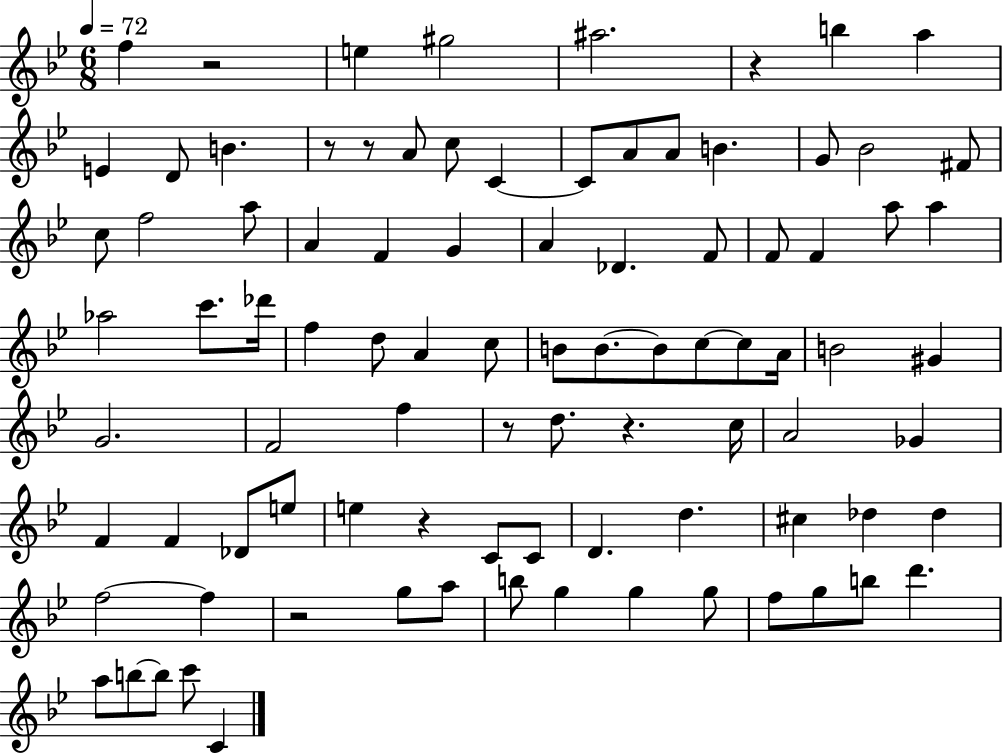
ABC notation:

X:1
T:
M:6/8
L:1/8
Q:1/4=72
K:Bb
f2 z4 | =e2 ^g4 | ^a6 | z2 =b2 a2 |
=E2 D =B3 | z z A c C2- | C A A =B3 | G B4 ^F |
c f4 a | A2 F2 G2 | A2 _D3 F | F F2 a a2 |
_a4 c'3/2 _d'/2 | f2 d A2 c | =B =B3/2- =B c- c A/2 | =B4 ^G2 |
G6 | F4 f2 | z d3/2 z3 c/2 | A4 _G2 |
F2 F2 _D =e | =e2 z2 C C | D3 d3 | ^c2 _d2 _d2 |
f4- f2 | z4 g a | =b g2 g2 g | f g =b d'3 |
a =b- =b c' C2 |]